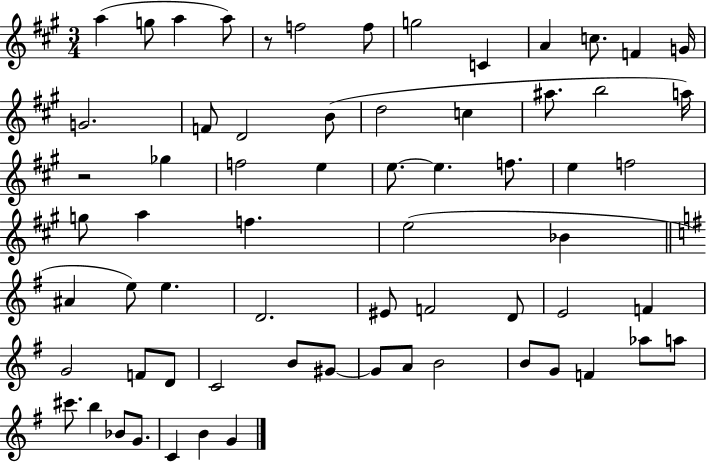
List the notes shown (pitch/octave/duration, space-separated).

A5/q G5/e A5/q A5/e R/e F5/h F5/e G5/h C4/q A4/q C5/e. F4/q G4/s G4/h. F4/e D4/h B4/e D5/h C5/q A#5/e. B5/h A5/s R/h Gb5/q F5/h E5/q E5/e. E5/q. F5/e. E5/q F5/h G5/e A5/q F5/q. E5/h Bb4/q A#4/q E5/e E5/q. D4/h. E#4/e F4/h D4/e E4/h F4/q G4/h F4/e D4/e C4/h B4/e G#4/e G#4/e A4/e B4/h B4/e G4/e F4/q Ab5/e A5/e C#6/e. B5/q Bb4/e G4/e. C4/q B4/q G4/q